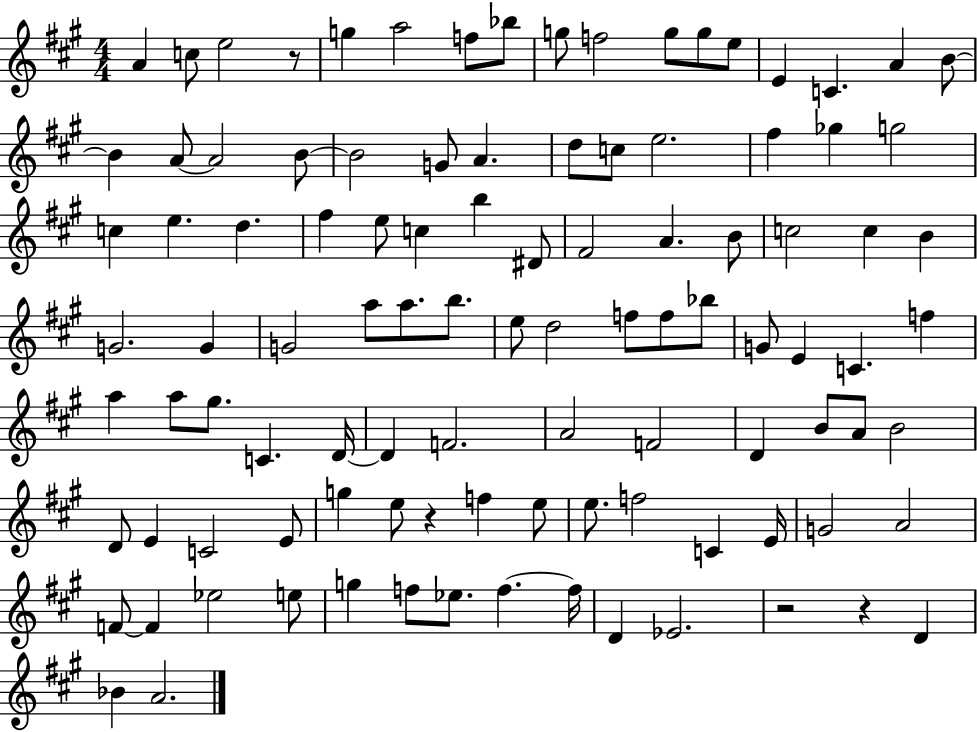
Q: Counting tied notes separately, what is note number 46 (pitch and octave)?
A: G4